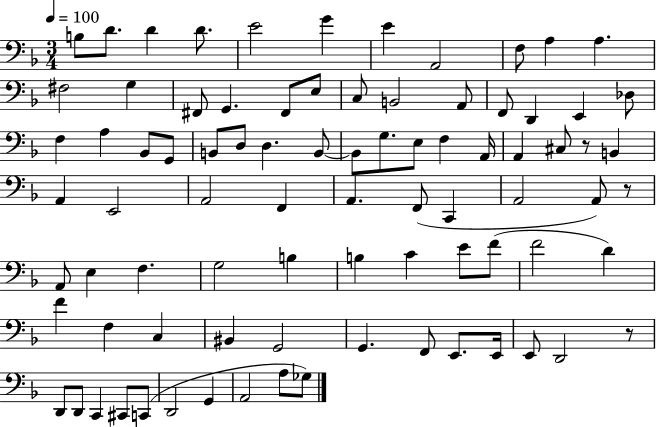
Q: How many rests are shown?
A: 3